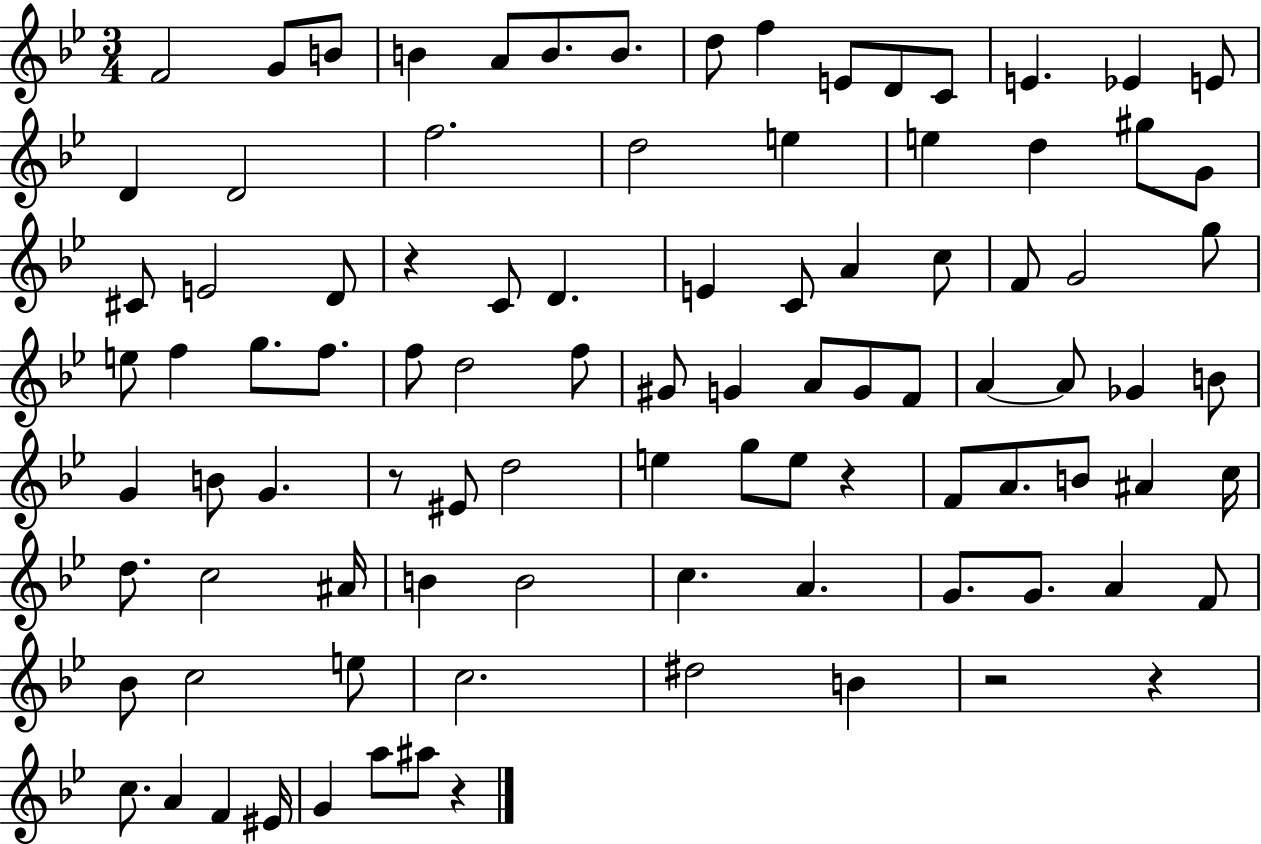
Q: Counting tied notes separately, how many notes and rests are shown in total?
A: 95